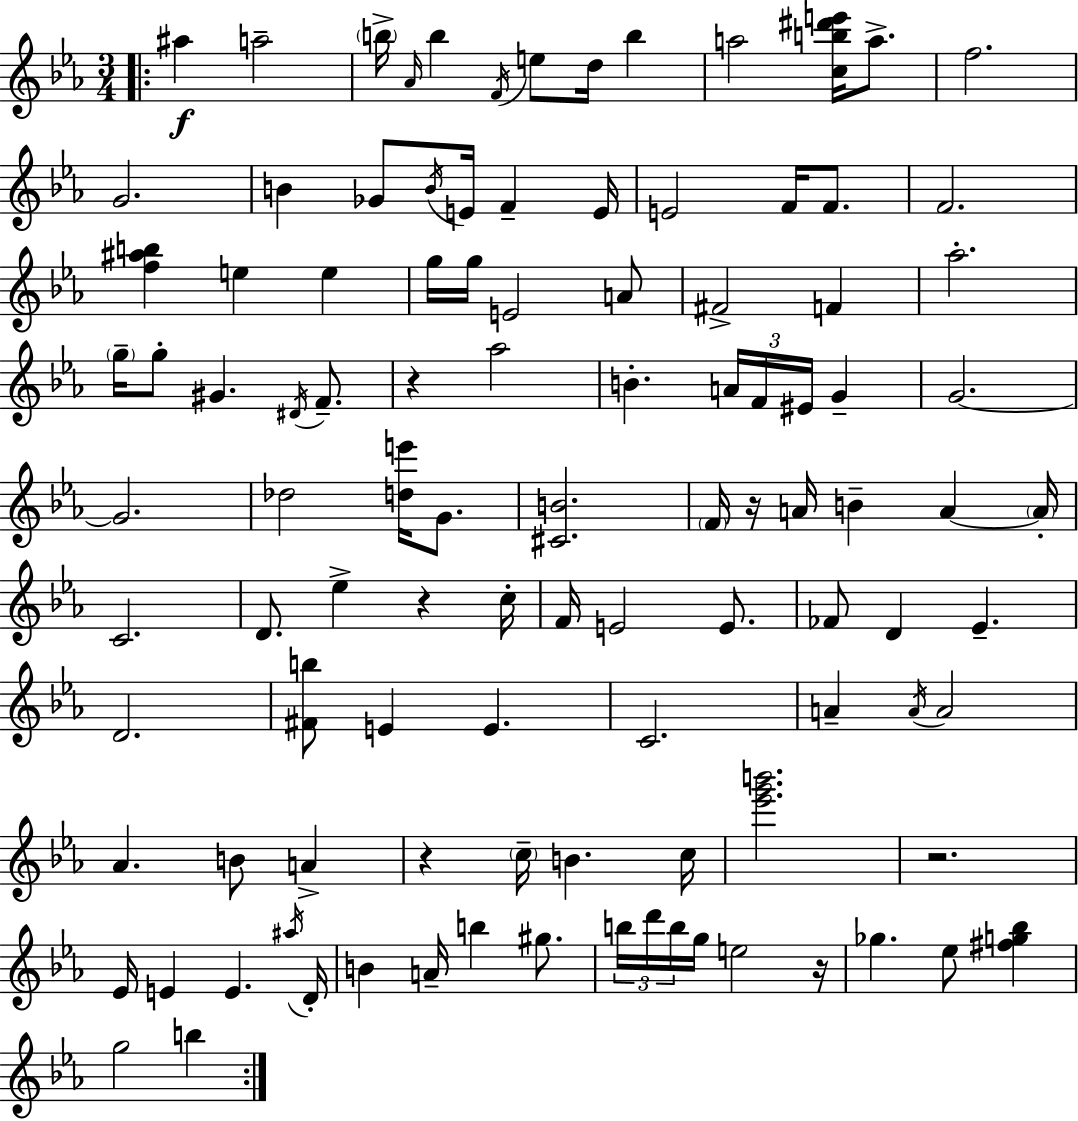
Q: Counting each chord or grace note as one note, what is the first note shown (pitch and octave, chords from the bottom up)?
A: A#5